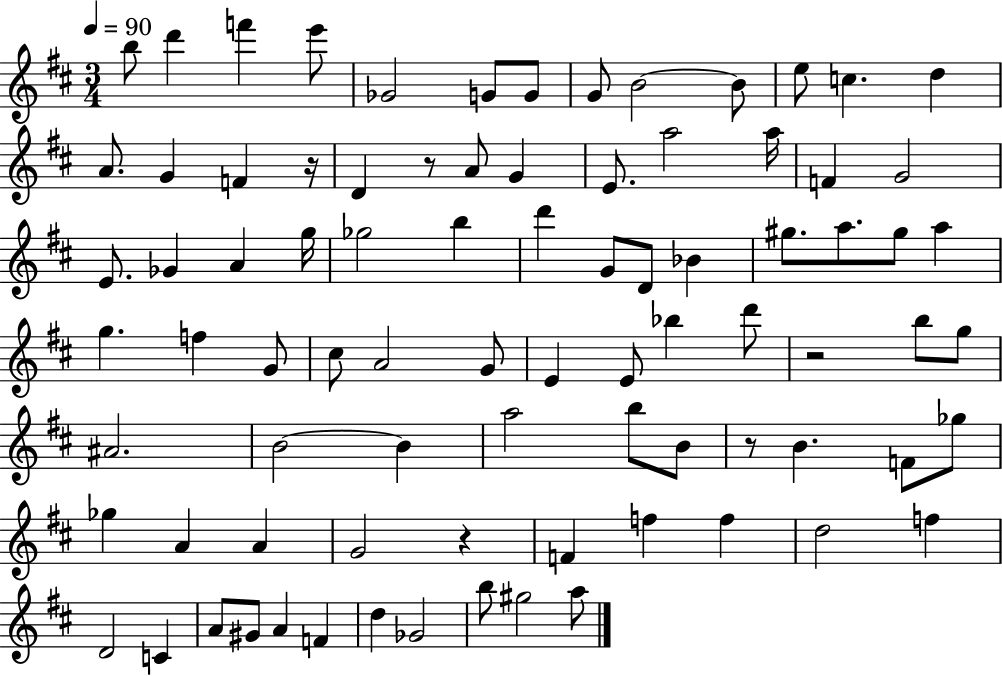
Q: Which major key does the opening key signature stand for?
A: D major